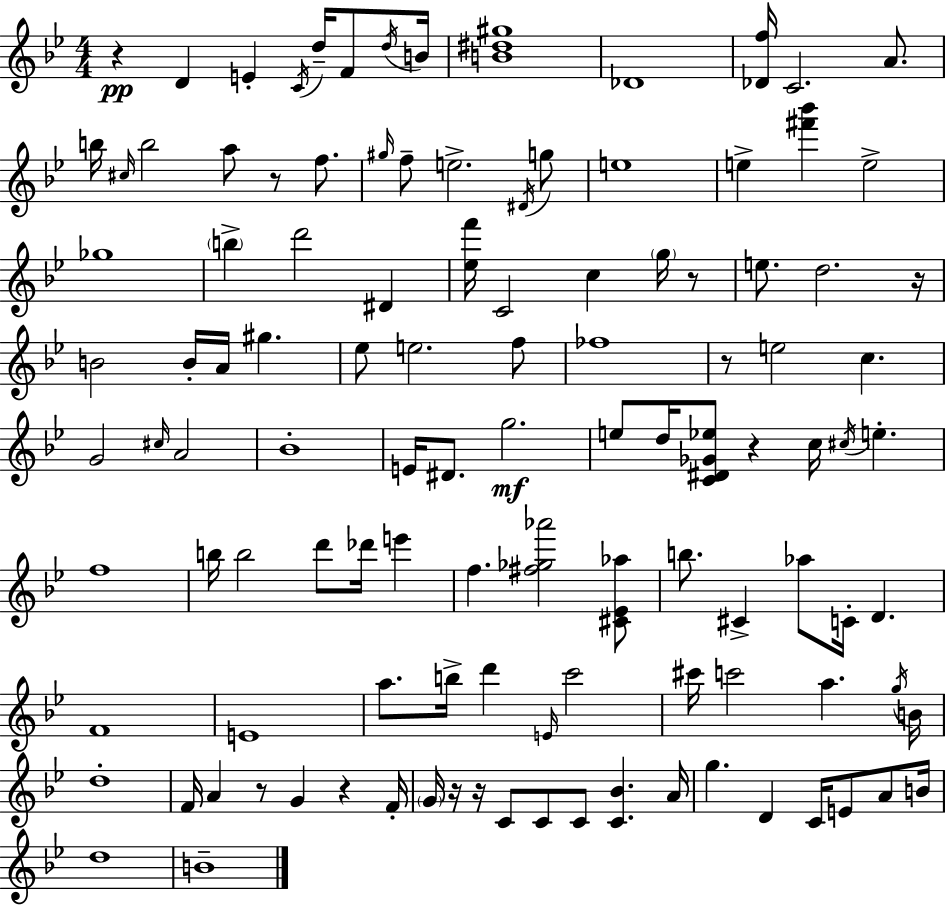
{
  \clef treble
  \numericTimeSignature
  \time 4/4
  \key bes \major
  r4\pp d'4 e'4-. \acciaccatura { c'16 } d''16-- f'8 \acciaccatura { d''16 } b'16 | <b' dis'' gis''>1 | des'1 | <des' f''>16 c'2. a'8. | \break b''16 \grace { cis''16 } b''2 a''8 r8 f''8. | \grace { gis''16 } f''8-- e''2.-> \acciaccatura { dis'16 } g''8 | e''1 | e''4-> <fis''' bes'''>4 e''2-> | \break ges''1 | \parenthesize b''4-> d'''2 dis'4 | <ees'' f'''>16 c'2 c''4 \parenthesize g''16 r8 | e''8. d''2. r16 | \break b'2 b'16-. a'16 gis''4. | ees''8 e''2. f''8 | fes''1 | r8 e''2 c''4. | \break g'2 \grace { cis''16 } a'2 | bes'1-. | e'16 dis'8. g''2.\mf | e''8 d''16 <c' dis' ges' ees''>8 r4 c''16 \acciaccatura { cis''16 } e''4.-. | \break f''1 | b''16 b''2 d'''8 des'''16 e'''4 | f''4. <fis'' ges'' aes'''>2 <cis' ees' aes''>8 | b''8. cis'4-> aes''8 c'16-. d'4. | \break f'1 | e'1 | a''8. b''16-> d'''4 \grace { e'16 } c'''2 | cis'''16 c'''2 a''4. \acciaccatura { g''16 } b'16 | \break d''1-. | f'16 a'4 r8 g'4 r4 f'16-. | \parenthesize g'16 r16 r16 c'8 c'8 c'8 <c' bes'>4. a'16 | g''4. d'4 c'16 e'8 a'8 b'16 | \break d''1 | b'1-- | \bar "|."
}